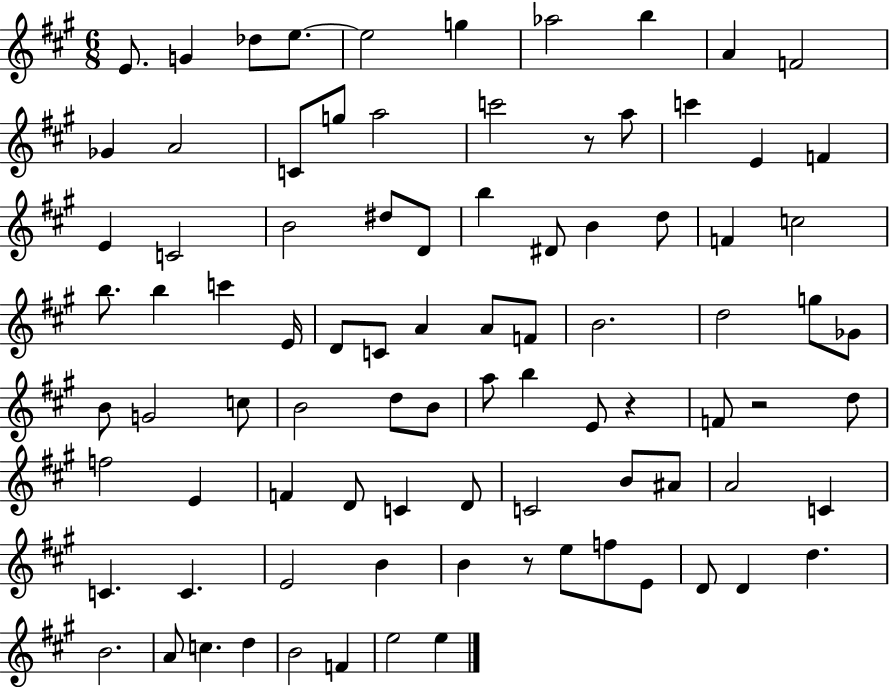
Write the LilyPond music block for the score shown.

{
  \clef treble
  \numericTimeSignature
  \time 6/8
  \key a \major
  e'8. g'4 des''8 e''8.~ | e''2 g''4 | aes''2 b''4 | a'4 f'2 | \break ges'4 a'2 | c'8 g''8 a''2 | c'''2 r8 a''8 | c'''4 e'4 f'4 | \break e'4 c'2 | b'2 dis''8 d'8 | b''4 dis'8 b'4 d''8 | f'4 c''2 | \break b''8. b''4 c'''4 e'16 | d'8 c'8 a'4 a'8 f'8 | b'2. | d''2 g''8 ges'8 | \break b'8 g'2 c''8 | b'2 d''8 b'8 | a''8 b''4 e'8 r4 | f'8 r2 d''8 | \break f''2 e'4 | f'4 d'8 c'4 d'8 | c'2 b'8 ais'8 | a'2 c'4 | \break c'4. c'4. | e'2 b'4 | b'4 r8 e''8 f''8 e'8 | d'8 d'4 d''4. | \break b'2. | a'8 c''4. d''4 | b'2 f'4 | e''2 e''4 | \break \bar "|."
}